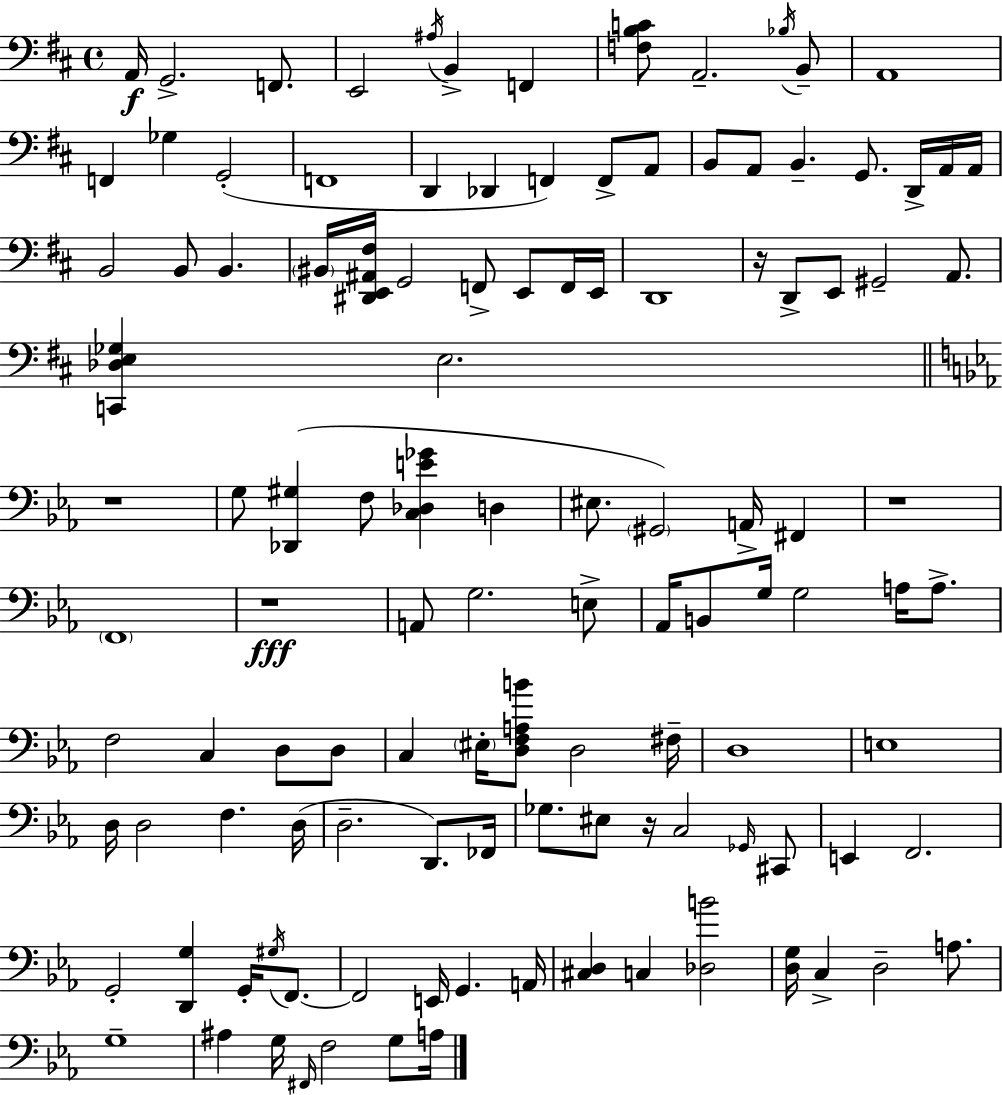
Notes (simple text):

A2/s G2/h. F2/e. E2/h {A#3/s} B2/q F2/q [F3,B3,C4]/e A2/h. {Bb3/s} B2/e A2/w F2/q Gb3/q G2/h F2/w D2/q Db2/q F2/q F2/e A2/e B2/e A2/e B2/q. G2/e. D2/s A2/s A2/s B2/h B2/e B2/q. B#2/s [D#2,E2,A#2,F#3]/s G2/h F2/e E2/e F2/s E2/s D2/w R/s D2/e E2/e G#2/h A2/e. [C2,Db3,E3,Gb3]/q E3/h. R/w G3/e [Db2,G#3]/q F3/e [C3,Db3,E4,Gb4]/q D3/q E#3/e. G#2/h A2/s F#2/q R/w F2/w R/w A2/e G3/h. E3/e Ab2/s B2/e G3/s G3/h A3/s A3/e. F3/h C3/q D3/e D3/e C3/q E#3/s [D3,F3,A3,B4]/e D3/h F#3/s D3/w E3/w D3/s D3/h F3/q. D3/s D3/h. D2/e. Fb2/s Gb3/e. E#3/e R/s C3/h {Gb2/s} C#2/e E2/q F2/h. G2/h [D2,G3]/q G2/s {G#3/s} F2/e. F2/h E2/s G2/q. A2/s [C#3,D3]/q C3/q [Db3,B4]/h [D3,G3]/s C3/q D3/h A3/e. G3/w A#3/q G3/s {F#2/s} F3/h G3/e A3/s